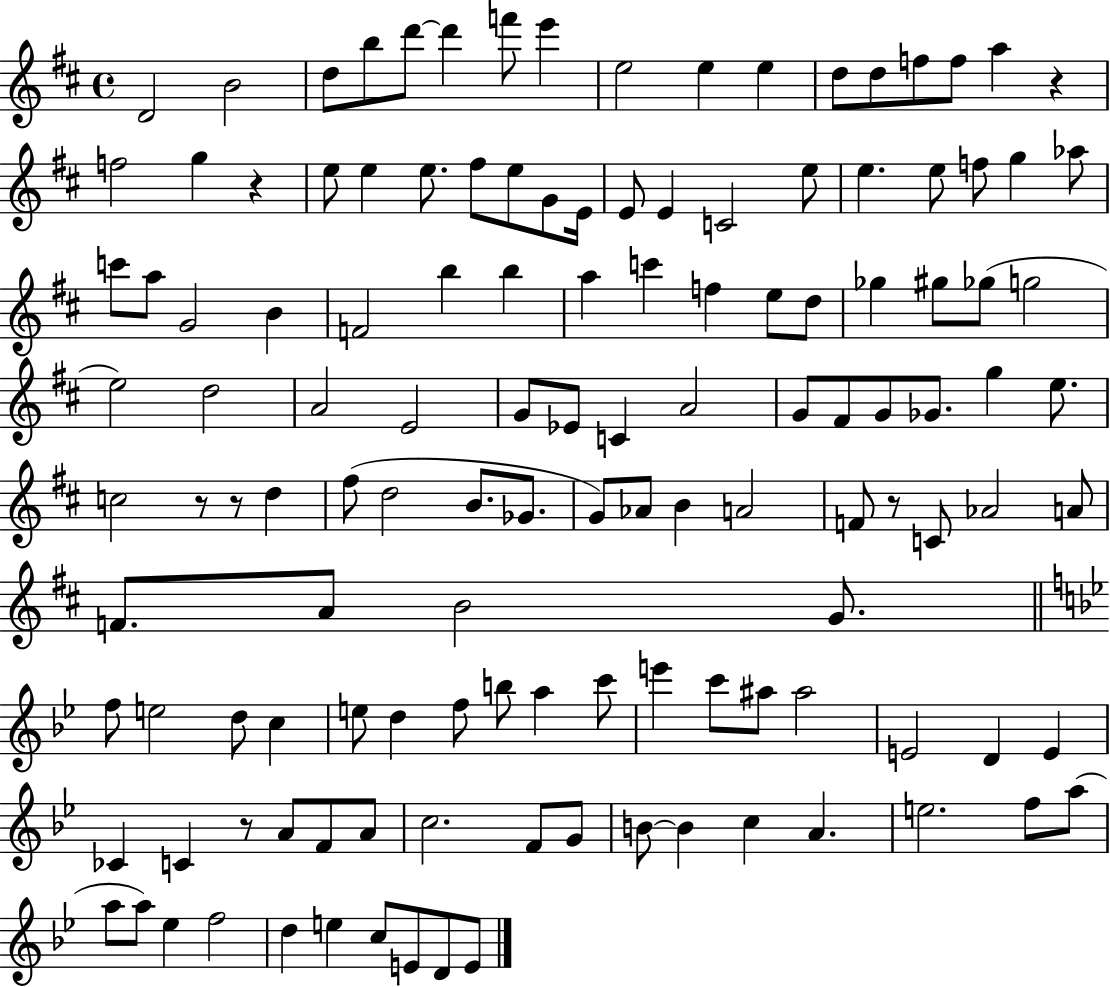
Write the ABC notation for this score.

X:1
T:
M:C
L:1/8
K:D
D4 B4 | d b d'- d'2 =f' e'2 | e4 e2 e2 | d d =f =f a2 z2 |
=f4 g2 z2 | e e2 e3/2 f e G E/2 | E E2 =C4 e | e3 e =f g2 _a |
=c' a G4 B2 | =F4 b2 b2 | a2 =c'2 =f2 e d | _g2 ^g (_g =g4 |
e4) d4 | A4 E4 | G _E =C2 A4 | G F G _G3/2 =g2 e3/2 |
=c4 z z d2 | (f d4 B3/2 _G3/2 | G) _A B2 =A4 | =F z =C _A4 =A |
=F3/2 A B4 G3/2 ||
K:Gm
f =e4 d c2 | =e d2 f =b a2 c' | =e'2 c' ^a ^a4 | =E4 D2 =E2 |
_C2 =C2 z A F A | c6 F G | =B- =B2 c2 A3 | =e6 f (a |
a a) e2 f4 | d2 =e2 c =E D =E |]